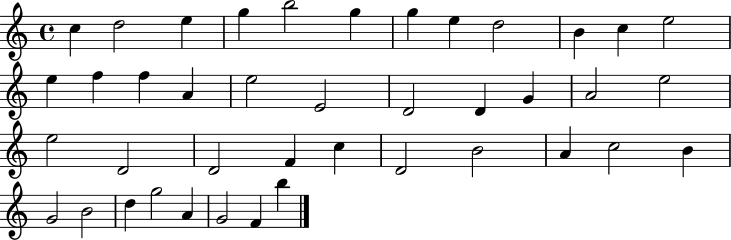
{
  \clef treble
  \time 4/4
  \defaultTimeSignature
  \key c \major
  c''4 d''2 e''4 | g''4 b''2 g''4 | g''4 e''4 d''2 | b'4 c''4 e''2 | \break e''4 f''4 f''4 a'4 | e''2 e'2 | d'2 d'4 g'4 | a'2 e''2 | \break e''2 d'2 | d'2 f'4 c''4 | d'2 b'2 | a'4 c''2 b'4 | \break g'2 b'2 | d''4 g''2 a'4 | g'2 f'4 b''4 | \bar "|."
}